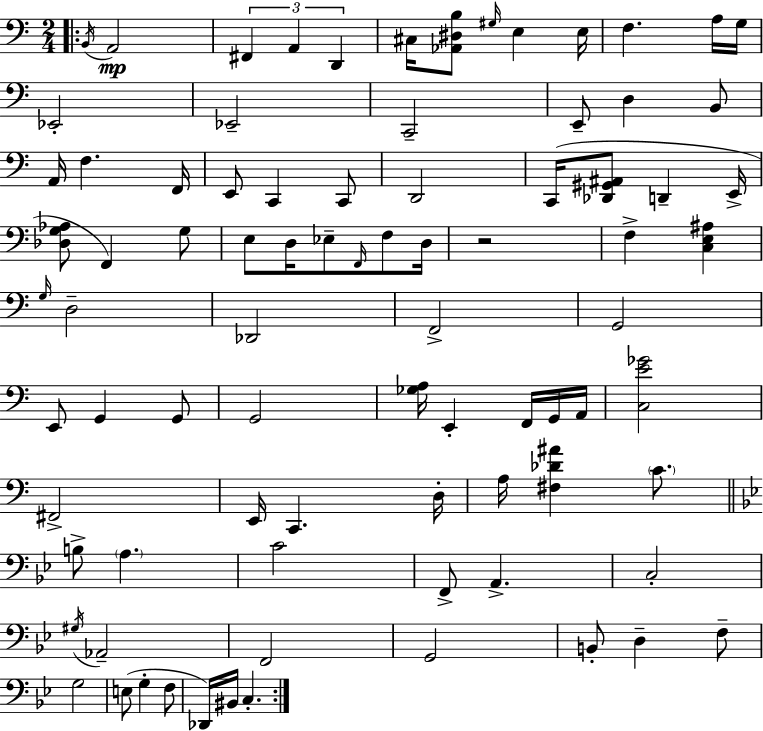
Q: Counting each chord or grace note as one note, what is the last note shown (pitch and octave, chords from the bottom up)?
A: C3